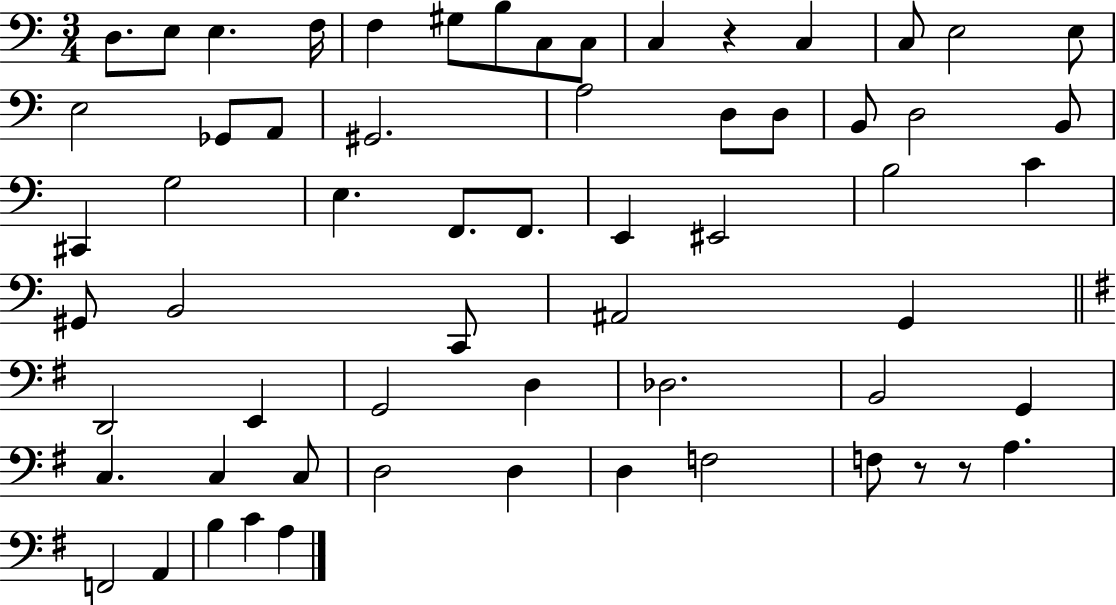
{
  \clef bass
  \numericTimeSignature
  \time 3/4
  \key c \major
  d8. e8 e4. f16 | f4 gis8 b8 c8 c8 | c4 r4 c4 | c8 e2 e8 | \break e2 ges,8 a,8 | gis,2. | a2 d8 d8 | b,8 d2 b,8 | \break cis,4 g2 | e4. f,8. f,8. | e,4 eis,2 | b2 c'4 | \break gis,8 b,2 c,8 | ais,2 g,4 | \bar "||" \break \key e \minor d,2 e,4 | g,2 d4 | des2. | b,2 g,4 | \break c4. c4 c8 | d2 d4 | d4 f2 | f8 r8 r8 a4. | \break f,2 a,4 | b4 c'4 a4 | \bar "|."
}